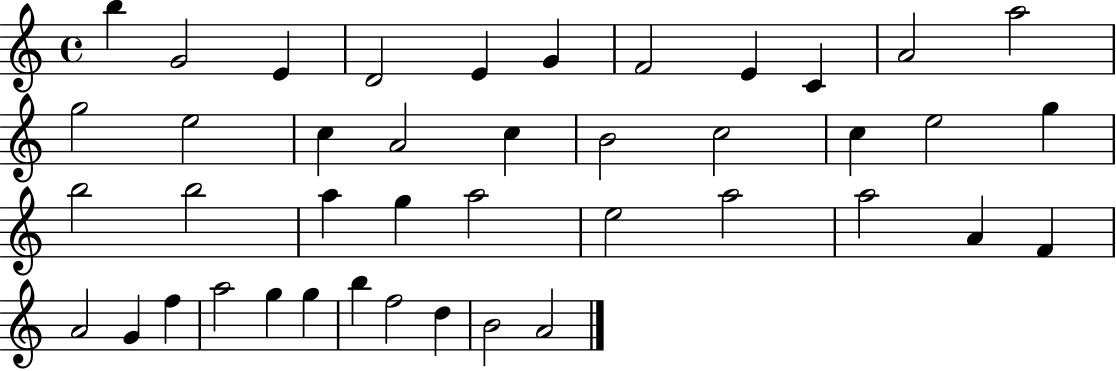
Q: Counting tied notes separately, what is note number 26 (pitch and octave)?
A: A5